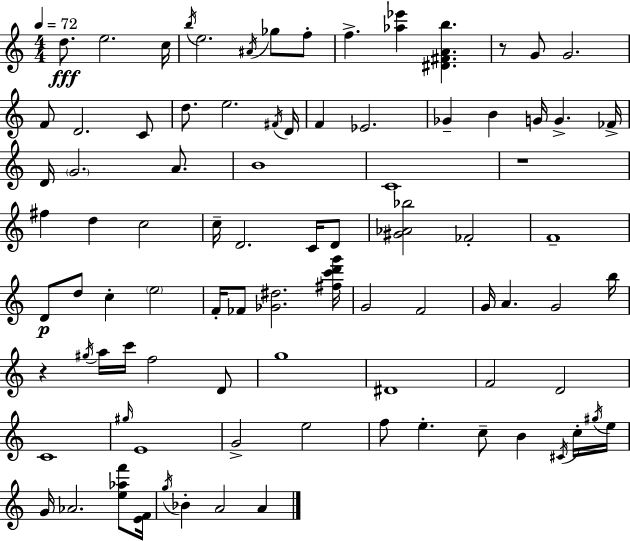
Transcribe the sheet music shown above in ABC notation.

X:1
T:
M:4/4
L:1/8
Q:1/4=72
K:C
!fff!d3/2 e6 c/2 | {/b/2} e6 {/^A/2} _g .f | !accent!f3 [_a_e']2 [^D^F=Ab]3 | z G G6 |
F D6 C | d3/2 e6 {/^F/2} D/2 | F2 _E6 | !tenuto!_G2 B2 =G/2 !accent!=G3 !accent!_F/2 |
D/2 G6 A3/2 | B8 | C8 | z8 |
^f2 d2 c4 | !tenuto!c/2 D6 C/2 D | [^G_A_b]4 ._F4 | !tenuto!F8 |
!p!D d .c2 e4 | .F/2 _F [_G^d]6 [^fc'=d'=g']/2 | G4 F4 | G/2 A3 G4 b/2 |
z2 {/^g/2} a/2 c'/2 f4 D | g8 | ^D8 | F4 D4 |
C8 | {^g/2} E8 | !accent!G4 e4 | f .e3 !tenuto!c B2 {/^C/2} .=c/2 {/^g/2} e/2 |
G/2 _A6 [e_af'] [EF]/2 | {/g/2} ._B2 A4 A2 |]